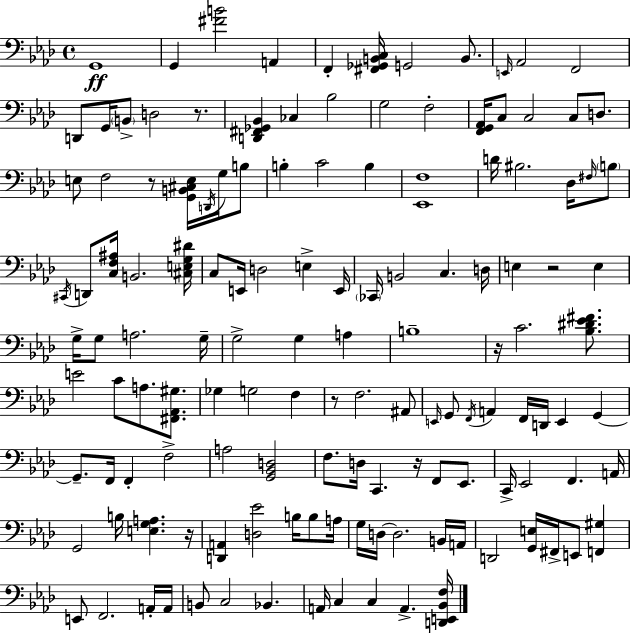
{
  \clef bass
  \time 4/4
  \defaultTimeSignature
  \key f \minor
  g,1\ff | g,4 <fis' b'>2 a,4 | f,4-. <fis, ges, b, c>16 g,2 b,8. | \grace { e,16 } aes,2 f,2 | \break d,8 g,16 \parenthesize b,8-> d2 r8. | <d, fis, ges, bes,>4 ces4 bes2 | g2 f2-. | <f, g, aes,>16 c8 c2 c8 d8. | \break e8 f2 r8 <g, b, cis e>16 \acciaccatura { d,16 } g16 b8 | b4-. c'2 b4 | <ees, f>1 | d'16 bis2. des16 \grace { fis16 } \parenthesize b8 | \break \acciaccatura { cis,16 } d,8 <c f ais>16 b,2. <cis e g dis'>16 | c8 e,16 d2 e4-> e,16 | \parenthesize ces,16 b,2 c4. d16 | e4 r2 e4 | \break g16-> g8 a2. g16-- | g2-> g4 a4 | b1-- | r16 c'2. <bes dis' ees' fis'>8. | \break e'2 c'8 a8. <fis, aes, gis>8. | ges4 g2 f4 | r8 f2. ais,8 | \grace { e,16 } g,8 \acciaccatura { f,16 } a,4 f,16 d,16 e,4 g,4~ | \break g,8.-- f,16 f,4-. f2-> | a2 <g, bes, d>2 | f8. d16 c,4. r16 f,8 ees,8. | c,16-> ees,2 f,4. a,16 | \break g,2 b16 <e g a>4. r16 | <d, a,>4 <d ees'>2 b16 b8 a16 | g16 d16~ d2. b,16 a,16 | d,2 <g, e>16 fis,16-> e,8 <f, gis>4 | \break e,8 f,2. a,16-. a,16 | b,8 c2 bes,4. | a,16 c4 c4 a,4.-> <d, e, bes, f>16 | \bar "|."
}